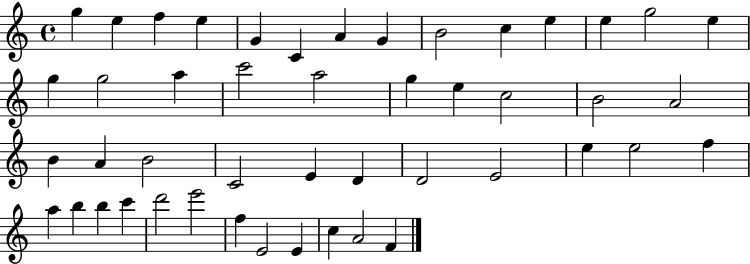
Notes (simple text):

G5/q E5/q F5/q E5/q G4/q C4/q A4/q G4/q B4/h C5/q E5/q E5/q G5/h E5/q G5/q G5/h A5/q C6/h A5/h G5/q E5/q C5/h B4/h A4/h B4/q A4/q B4/h C4/h E4/q D4/q D4/h E4/h E5/q E5/h F5/q A5/q B5/q B5/q C6/q D6/h E6/h F5/q E4/h E4/q C5/q A4/h F4/q